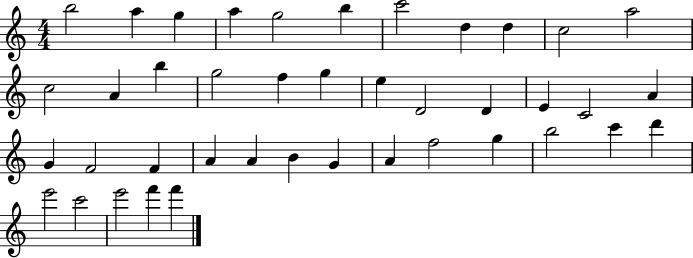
{
  \clef treble
  \numericTimeSignature
  \time 4/4
  \key c \major
  b''2 a''4 g''4 | a''4 g''2 b''4 | c'''2 d''4 d''4 | c''2 a''2 | \break c''2 a'4 b''4 | g''2 f''4 g''4 | e''4 d'2 d'4 | e'4 c'2 a'4 | \break g'4 f'2 f'4 | a'4 a'4 b'4 g'4 | a'4 f''2 g''4 | b''2 c'''4 d'''4 | \break e'''2 c'''2 | e'''2 f'''4 f'''4 | \bar "|."
}